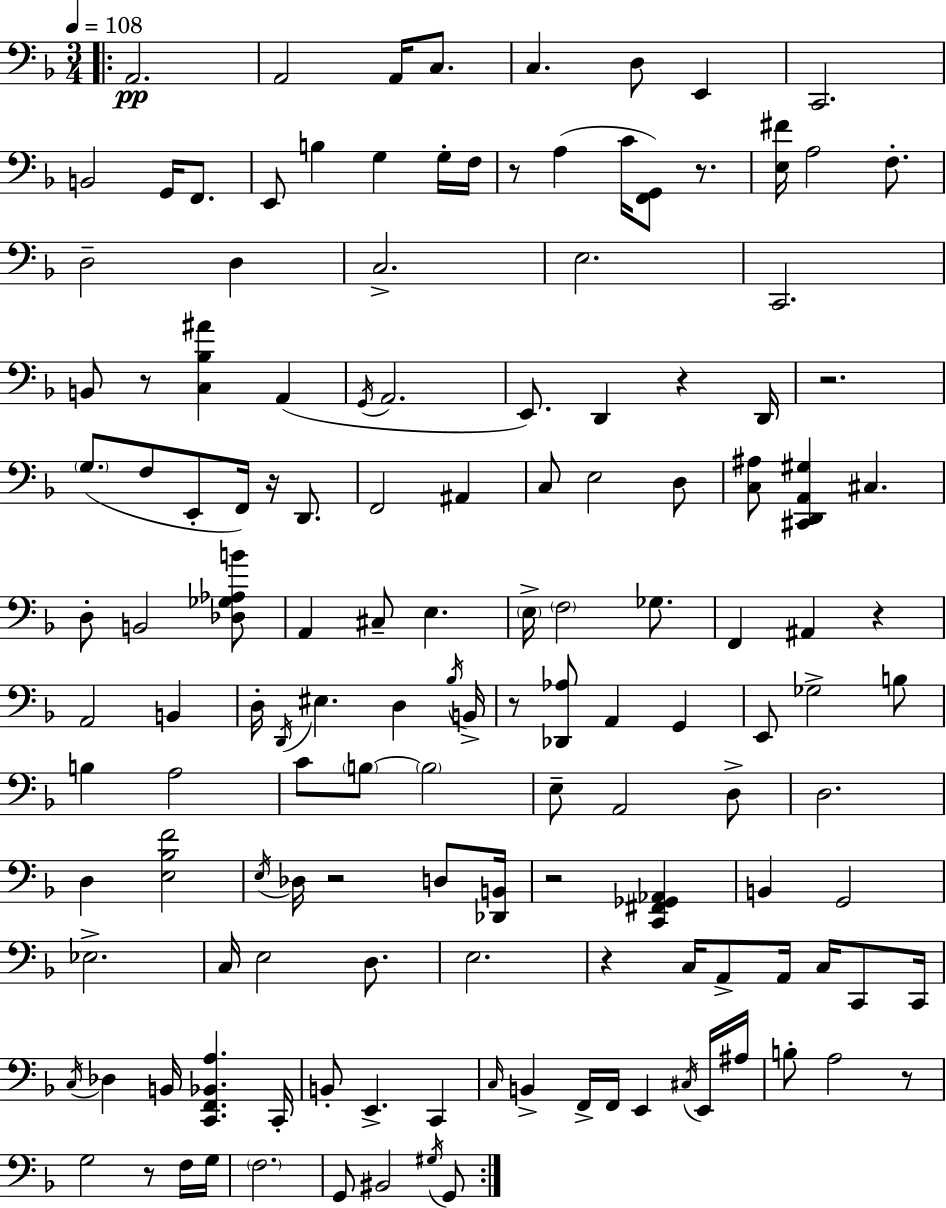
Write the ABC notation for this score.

X:1
T:
M:3/4
L:1/8
Q:1/4=108
K:Dm clef=bass
|: !pp!A,,6 | A,,4 A,,/2 C,3/2 | C,3 D, E,,2 | C,,6 |
=B,,4 G,,/2 F,,3/2 | E,, =B,2 G,2 .G,/2 F,/2 | z (A,2 C/2 [F,,G,,]) z3/2 | [E,^F]/2 A,4 .=F,3/2 |
!tenuto!D,4 D,2 | !accent!C,6 | E,6 | C,,6 |
=B,, z [C,_B,^A]2 (=A,,2 | {/G,,/2} A,,6 | E,,3/2) D,,2 z2 D,,/2 | z6 |
(G,3/2 F, .E,, F,,/2) z/2 D,,3/2 | F,,4 ^A,,2 | C, E,4 D, | [C,^A,] [^C,,D,,=A,,^G,]2 ^C,3 |
.D, =B,,4 [_D,_G,_A,=B] | A,,2 !tenuto!^C, E,3 | !accent!E,/2 F,4 _G,3/2 | F,,2 ^A,,2 z2 |
A,,4 =B,,2 | .D,/2 {/D,,/2} ^E,3 D,2 {/B,/2} !accent!=B,,/2 | z [_D,,_A,] =A,,2 G,,2 | E,, !accent!_G,4 =B, |
=B,2 A,4 | C =B,- =B,4 | !tenuto!E, A,,4 !accent!D, | D,6 |
D,2 [E,B,F]4 | {/E,/2} _D,/2 z4 =D, [_D,,=B,,]/2 | z4 [C,,^F,,_G,,_A,,]2 | =B,,2 G,,4 |
!accent!_E,6 | C,/2 E,4 D,3/2 | E,6 | z2 C,/2 !accent!A,, A,,/2 C,/2 C,, C,,/2 |
{/C,/2} _D,2 =B,,/2 [C,,F,,_B,,A,]3 .C,,/2 | .=B,, !accent!E,,3 C,,2 | {C,/2} !accent!=B,,2 !accent!F,,/2 F,,/2 E,,2 {/^C,/2} E,,/2 ^A,/2 | .=B, A,4 z |
G,4 z F,/2 G,/2 | F,6 | G,, ^B,,4 {/^G,/2} =G,, :|